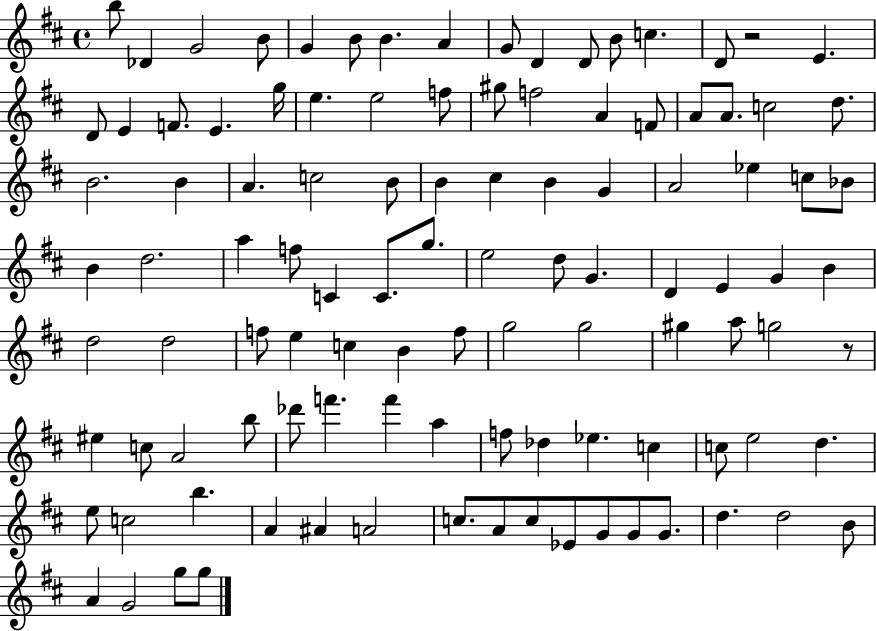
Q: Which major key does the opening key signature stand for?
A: D major